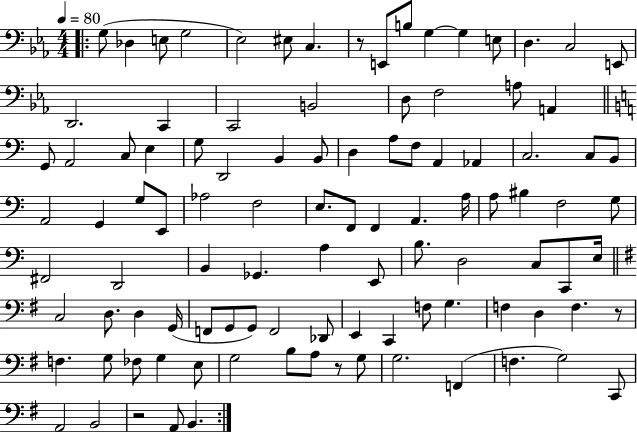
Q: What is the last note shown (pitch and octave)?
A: B2